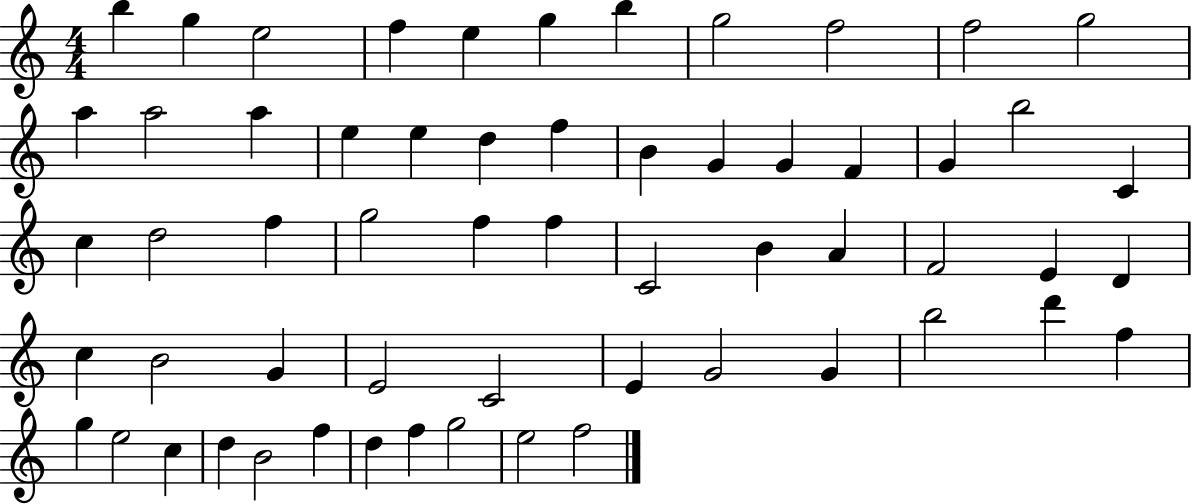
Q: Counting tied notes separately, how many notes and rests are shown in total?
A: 59